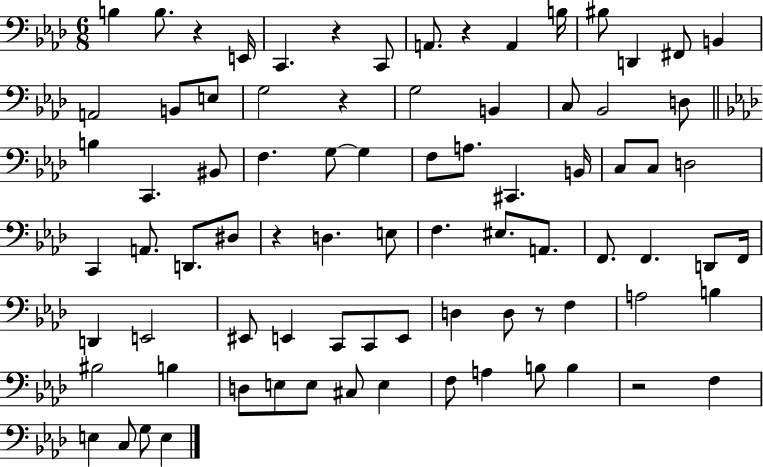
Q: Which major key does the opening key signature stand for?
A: Ab major